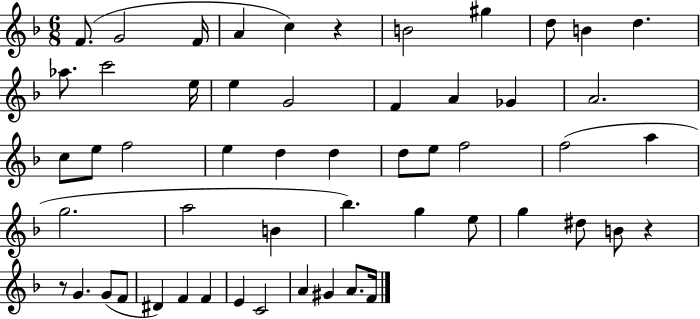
X:1
T:
M:6/8
L:1/8
K:F
(F3/2 G4 F/2 | A2 c2) z2 | =B4 ^g2 | d =B2 d3 |
_a3/2 c'4 e/2 | e2 G4 | F2 A2 _G2 | A6 |
c e f4 | e2 d2 d2 | d e f4 | (f4 a2 |
g6 | a4 =B2 | b3) g2 e | g2 ^d =B z2 |
z G3 (G F | ^D2) F2 F2 | E2 C4 | A2 ^G2 A3/2 F/2 |]